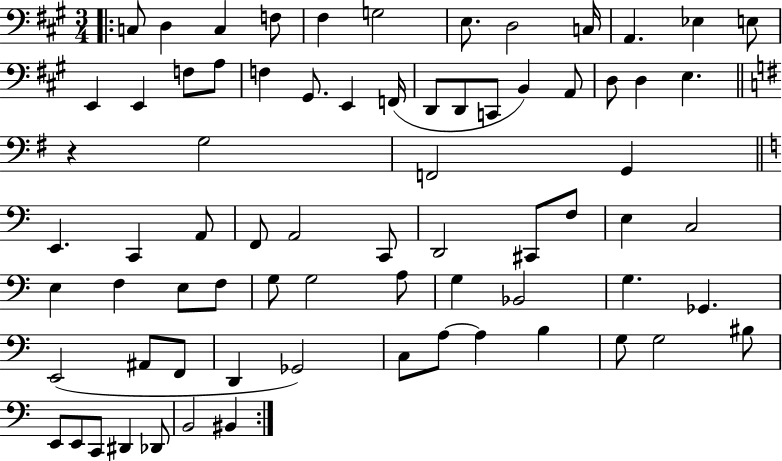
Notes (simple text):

C3/e D3/q C3/q F3/e F#3/q G3/h E3/e. D3/h C3/s A2/q. Eb3/q E3/e E2/q E2/q F3/e A3/e F3/q G#2/e. E2/q F2/s D2/e D2/e C2/e B2/q A2/e D3/e D3/q E3/q. R/q G3/h F2/h G2/q E2/q. C2/q A2/e F2/e A2/h C2/e D2/h C#2/e F3/e E3/q C3/h E3/q F3/q E3/e F3/e G3/e G3/h A3/e G3/q Bb2/h G3/q. Gb2/q. E2/h A#2/e F2/e D2/q Gb2/h C3/e A3/e A3/q B3/q G3/e G3/h B#3/e E2/e E2/e C2/e D#2/q Db2/e B2/h B#2/q